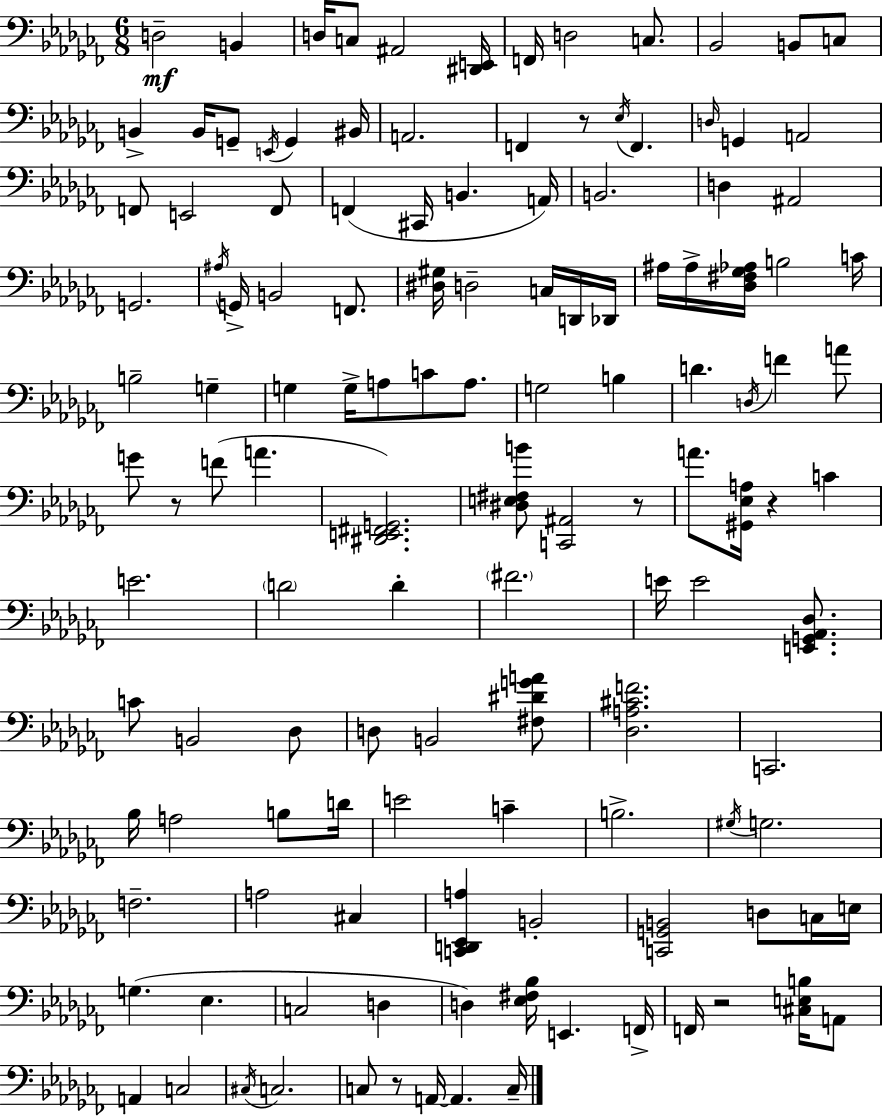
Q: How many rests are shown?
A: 6